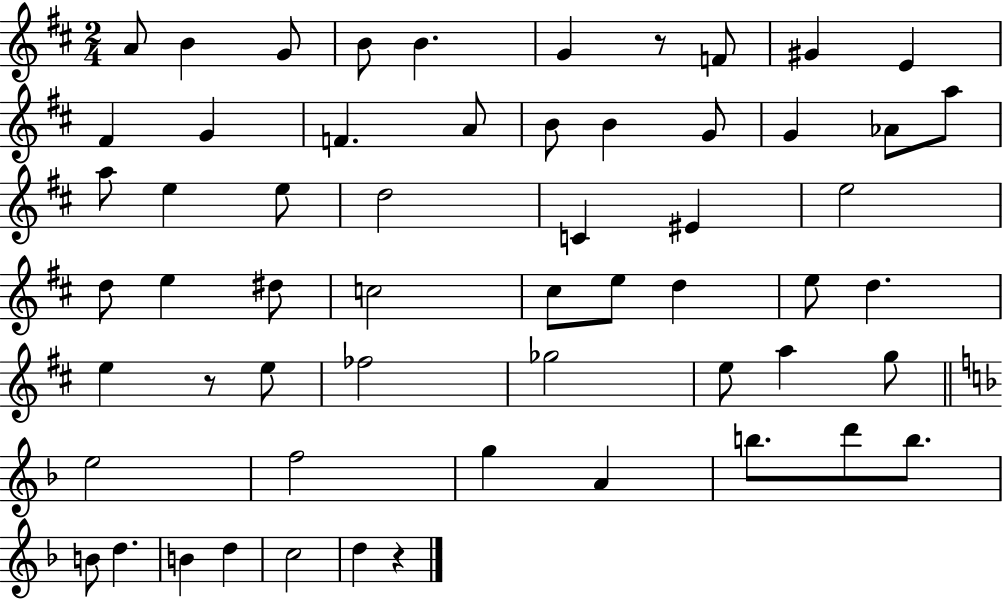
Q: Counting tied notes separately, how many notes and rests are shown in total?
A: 58